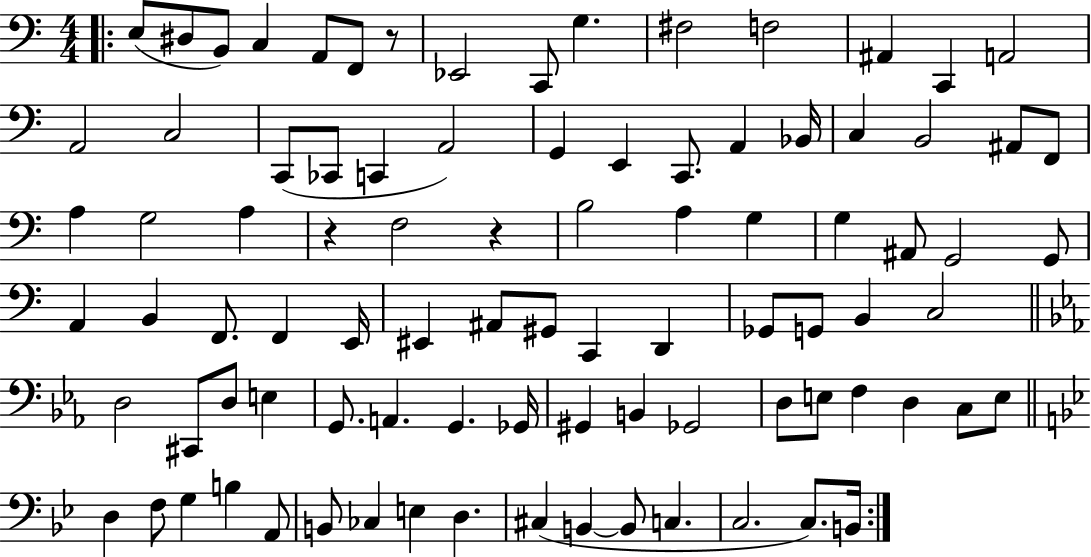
{
  \clef bass
  \numericTimeSignature
  \time 4/4
  \key c \major
  \repeat volta 2 { \bar ".|:" e8( dis8 b,8) c4 a,8 f,8 r8 | ees,2 c,8 g4. | fis2 f2 | ais,4 c,4 a,2 | \break a,2 c2 | c,8( ces,8 c,4 a,2) | g,4 e,4 c,8. a,4 bes,16 | c4 b,2 ais,8 f,8 | \break a4 g2 a4 | r4 f2 r4 | b2 a4 g4 | g4 ais,8 g,2 g,8 | \break a,4 b,4 f,8. f,4 e,16 | eis,4 ais,8 gis,8 c,4 d,4 | ges,8 g,8 b,4 c2 | \bar "||" \break \key c \minor d2 cis,8 d8 e4 | g,8. a,4. g,4. ges,16 | gis,4 b,4 ges,2 | d8 e8 f4 d4 c8 e8 | \break \bar "||" \break \key bes \major d4 f8 g4 b4 a,8 | b,8 ces4 e4 d4. | cis4( b,4~ b,8 c4. | c2. c8.) b,16 | \break }
}